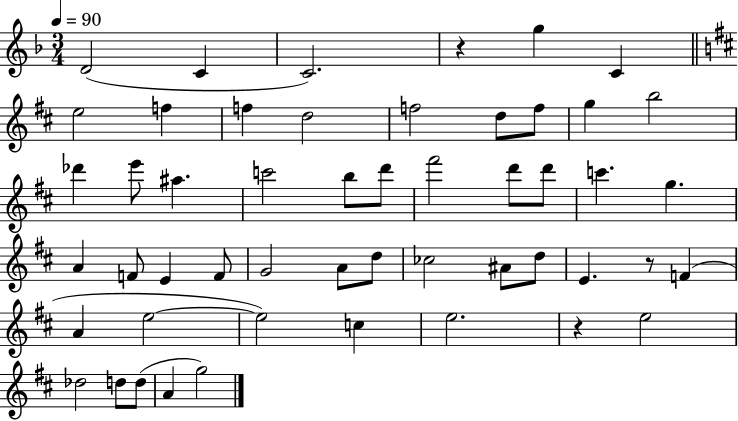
X:1
T:
M:3/4
L:1/8
Q:1/4=90
K:F
(D4 C2 | C6) | z2 g2 C2 ||
K:D
e4 =f2 | =f2 d4 | =f4 d =f | g2 b4 |
_d'2 e' ^a3 | =c'4 b d' | f'4 d' d' | =c'3 g3 |
A2 =F E2 =F | G4 A d | _c4 ^A d | E3 z (=F2 |
A2 e4- | e4) =c2 | e6 | z2 e4 |
_d4 =d (=d | A2 g4) |]